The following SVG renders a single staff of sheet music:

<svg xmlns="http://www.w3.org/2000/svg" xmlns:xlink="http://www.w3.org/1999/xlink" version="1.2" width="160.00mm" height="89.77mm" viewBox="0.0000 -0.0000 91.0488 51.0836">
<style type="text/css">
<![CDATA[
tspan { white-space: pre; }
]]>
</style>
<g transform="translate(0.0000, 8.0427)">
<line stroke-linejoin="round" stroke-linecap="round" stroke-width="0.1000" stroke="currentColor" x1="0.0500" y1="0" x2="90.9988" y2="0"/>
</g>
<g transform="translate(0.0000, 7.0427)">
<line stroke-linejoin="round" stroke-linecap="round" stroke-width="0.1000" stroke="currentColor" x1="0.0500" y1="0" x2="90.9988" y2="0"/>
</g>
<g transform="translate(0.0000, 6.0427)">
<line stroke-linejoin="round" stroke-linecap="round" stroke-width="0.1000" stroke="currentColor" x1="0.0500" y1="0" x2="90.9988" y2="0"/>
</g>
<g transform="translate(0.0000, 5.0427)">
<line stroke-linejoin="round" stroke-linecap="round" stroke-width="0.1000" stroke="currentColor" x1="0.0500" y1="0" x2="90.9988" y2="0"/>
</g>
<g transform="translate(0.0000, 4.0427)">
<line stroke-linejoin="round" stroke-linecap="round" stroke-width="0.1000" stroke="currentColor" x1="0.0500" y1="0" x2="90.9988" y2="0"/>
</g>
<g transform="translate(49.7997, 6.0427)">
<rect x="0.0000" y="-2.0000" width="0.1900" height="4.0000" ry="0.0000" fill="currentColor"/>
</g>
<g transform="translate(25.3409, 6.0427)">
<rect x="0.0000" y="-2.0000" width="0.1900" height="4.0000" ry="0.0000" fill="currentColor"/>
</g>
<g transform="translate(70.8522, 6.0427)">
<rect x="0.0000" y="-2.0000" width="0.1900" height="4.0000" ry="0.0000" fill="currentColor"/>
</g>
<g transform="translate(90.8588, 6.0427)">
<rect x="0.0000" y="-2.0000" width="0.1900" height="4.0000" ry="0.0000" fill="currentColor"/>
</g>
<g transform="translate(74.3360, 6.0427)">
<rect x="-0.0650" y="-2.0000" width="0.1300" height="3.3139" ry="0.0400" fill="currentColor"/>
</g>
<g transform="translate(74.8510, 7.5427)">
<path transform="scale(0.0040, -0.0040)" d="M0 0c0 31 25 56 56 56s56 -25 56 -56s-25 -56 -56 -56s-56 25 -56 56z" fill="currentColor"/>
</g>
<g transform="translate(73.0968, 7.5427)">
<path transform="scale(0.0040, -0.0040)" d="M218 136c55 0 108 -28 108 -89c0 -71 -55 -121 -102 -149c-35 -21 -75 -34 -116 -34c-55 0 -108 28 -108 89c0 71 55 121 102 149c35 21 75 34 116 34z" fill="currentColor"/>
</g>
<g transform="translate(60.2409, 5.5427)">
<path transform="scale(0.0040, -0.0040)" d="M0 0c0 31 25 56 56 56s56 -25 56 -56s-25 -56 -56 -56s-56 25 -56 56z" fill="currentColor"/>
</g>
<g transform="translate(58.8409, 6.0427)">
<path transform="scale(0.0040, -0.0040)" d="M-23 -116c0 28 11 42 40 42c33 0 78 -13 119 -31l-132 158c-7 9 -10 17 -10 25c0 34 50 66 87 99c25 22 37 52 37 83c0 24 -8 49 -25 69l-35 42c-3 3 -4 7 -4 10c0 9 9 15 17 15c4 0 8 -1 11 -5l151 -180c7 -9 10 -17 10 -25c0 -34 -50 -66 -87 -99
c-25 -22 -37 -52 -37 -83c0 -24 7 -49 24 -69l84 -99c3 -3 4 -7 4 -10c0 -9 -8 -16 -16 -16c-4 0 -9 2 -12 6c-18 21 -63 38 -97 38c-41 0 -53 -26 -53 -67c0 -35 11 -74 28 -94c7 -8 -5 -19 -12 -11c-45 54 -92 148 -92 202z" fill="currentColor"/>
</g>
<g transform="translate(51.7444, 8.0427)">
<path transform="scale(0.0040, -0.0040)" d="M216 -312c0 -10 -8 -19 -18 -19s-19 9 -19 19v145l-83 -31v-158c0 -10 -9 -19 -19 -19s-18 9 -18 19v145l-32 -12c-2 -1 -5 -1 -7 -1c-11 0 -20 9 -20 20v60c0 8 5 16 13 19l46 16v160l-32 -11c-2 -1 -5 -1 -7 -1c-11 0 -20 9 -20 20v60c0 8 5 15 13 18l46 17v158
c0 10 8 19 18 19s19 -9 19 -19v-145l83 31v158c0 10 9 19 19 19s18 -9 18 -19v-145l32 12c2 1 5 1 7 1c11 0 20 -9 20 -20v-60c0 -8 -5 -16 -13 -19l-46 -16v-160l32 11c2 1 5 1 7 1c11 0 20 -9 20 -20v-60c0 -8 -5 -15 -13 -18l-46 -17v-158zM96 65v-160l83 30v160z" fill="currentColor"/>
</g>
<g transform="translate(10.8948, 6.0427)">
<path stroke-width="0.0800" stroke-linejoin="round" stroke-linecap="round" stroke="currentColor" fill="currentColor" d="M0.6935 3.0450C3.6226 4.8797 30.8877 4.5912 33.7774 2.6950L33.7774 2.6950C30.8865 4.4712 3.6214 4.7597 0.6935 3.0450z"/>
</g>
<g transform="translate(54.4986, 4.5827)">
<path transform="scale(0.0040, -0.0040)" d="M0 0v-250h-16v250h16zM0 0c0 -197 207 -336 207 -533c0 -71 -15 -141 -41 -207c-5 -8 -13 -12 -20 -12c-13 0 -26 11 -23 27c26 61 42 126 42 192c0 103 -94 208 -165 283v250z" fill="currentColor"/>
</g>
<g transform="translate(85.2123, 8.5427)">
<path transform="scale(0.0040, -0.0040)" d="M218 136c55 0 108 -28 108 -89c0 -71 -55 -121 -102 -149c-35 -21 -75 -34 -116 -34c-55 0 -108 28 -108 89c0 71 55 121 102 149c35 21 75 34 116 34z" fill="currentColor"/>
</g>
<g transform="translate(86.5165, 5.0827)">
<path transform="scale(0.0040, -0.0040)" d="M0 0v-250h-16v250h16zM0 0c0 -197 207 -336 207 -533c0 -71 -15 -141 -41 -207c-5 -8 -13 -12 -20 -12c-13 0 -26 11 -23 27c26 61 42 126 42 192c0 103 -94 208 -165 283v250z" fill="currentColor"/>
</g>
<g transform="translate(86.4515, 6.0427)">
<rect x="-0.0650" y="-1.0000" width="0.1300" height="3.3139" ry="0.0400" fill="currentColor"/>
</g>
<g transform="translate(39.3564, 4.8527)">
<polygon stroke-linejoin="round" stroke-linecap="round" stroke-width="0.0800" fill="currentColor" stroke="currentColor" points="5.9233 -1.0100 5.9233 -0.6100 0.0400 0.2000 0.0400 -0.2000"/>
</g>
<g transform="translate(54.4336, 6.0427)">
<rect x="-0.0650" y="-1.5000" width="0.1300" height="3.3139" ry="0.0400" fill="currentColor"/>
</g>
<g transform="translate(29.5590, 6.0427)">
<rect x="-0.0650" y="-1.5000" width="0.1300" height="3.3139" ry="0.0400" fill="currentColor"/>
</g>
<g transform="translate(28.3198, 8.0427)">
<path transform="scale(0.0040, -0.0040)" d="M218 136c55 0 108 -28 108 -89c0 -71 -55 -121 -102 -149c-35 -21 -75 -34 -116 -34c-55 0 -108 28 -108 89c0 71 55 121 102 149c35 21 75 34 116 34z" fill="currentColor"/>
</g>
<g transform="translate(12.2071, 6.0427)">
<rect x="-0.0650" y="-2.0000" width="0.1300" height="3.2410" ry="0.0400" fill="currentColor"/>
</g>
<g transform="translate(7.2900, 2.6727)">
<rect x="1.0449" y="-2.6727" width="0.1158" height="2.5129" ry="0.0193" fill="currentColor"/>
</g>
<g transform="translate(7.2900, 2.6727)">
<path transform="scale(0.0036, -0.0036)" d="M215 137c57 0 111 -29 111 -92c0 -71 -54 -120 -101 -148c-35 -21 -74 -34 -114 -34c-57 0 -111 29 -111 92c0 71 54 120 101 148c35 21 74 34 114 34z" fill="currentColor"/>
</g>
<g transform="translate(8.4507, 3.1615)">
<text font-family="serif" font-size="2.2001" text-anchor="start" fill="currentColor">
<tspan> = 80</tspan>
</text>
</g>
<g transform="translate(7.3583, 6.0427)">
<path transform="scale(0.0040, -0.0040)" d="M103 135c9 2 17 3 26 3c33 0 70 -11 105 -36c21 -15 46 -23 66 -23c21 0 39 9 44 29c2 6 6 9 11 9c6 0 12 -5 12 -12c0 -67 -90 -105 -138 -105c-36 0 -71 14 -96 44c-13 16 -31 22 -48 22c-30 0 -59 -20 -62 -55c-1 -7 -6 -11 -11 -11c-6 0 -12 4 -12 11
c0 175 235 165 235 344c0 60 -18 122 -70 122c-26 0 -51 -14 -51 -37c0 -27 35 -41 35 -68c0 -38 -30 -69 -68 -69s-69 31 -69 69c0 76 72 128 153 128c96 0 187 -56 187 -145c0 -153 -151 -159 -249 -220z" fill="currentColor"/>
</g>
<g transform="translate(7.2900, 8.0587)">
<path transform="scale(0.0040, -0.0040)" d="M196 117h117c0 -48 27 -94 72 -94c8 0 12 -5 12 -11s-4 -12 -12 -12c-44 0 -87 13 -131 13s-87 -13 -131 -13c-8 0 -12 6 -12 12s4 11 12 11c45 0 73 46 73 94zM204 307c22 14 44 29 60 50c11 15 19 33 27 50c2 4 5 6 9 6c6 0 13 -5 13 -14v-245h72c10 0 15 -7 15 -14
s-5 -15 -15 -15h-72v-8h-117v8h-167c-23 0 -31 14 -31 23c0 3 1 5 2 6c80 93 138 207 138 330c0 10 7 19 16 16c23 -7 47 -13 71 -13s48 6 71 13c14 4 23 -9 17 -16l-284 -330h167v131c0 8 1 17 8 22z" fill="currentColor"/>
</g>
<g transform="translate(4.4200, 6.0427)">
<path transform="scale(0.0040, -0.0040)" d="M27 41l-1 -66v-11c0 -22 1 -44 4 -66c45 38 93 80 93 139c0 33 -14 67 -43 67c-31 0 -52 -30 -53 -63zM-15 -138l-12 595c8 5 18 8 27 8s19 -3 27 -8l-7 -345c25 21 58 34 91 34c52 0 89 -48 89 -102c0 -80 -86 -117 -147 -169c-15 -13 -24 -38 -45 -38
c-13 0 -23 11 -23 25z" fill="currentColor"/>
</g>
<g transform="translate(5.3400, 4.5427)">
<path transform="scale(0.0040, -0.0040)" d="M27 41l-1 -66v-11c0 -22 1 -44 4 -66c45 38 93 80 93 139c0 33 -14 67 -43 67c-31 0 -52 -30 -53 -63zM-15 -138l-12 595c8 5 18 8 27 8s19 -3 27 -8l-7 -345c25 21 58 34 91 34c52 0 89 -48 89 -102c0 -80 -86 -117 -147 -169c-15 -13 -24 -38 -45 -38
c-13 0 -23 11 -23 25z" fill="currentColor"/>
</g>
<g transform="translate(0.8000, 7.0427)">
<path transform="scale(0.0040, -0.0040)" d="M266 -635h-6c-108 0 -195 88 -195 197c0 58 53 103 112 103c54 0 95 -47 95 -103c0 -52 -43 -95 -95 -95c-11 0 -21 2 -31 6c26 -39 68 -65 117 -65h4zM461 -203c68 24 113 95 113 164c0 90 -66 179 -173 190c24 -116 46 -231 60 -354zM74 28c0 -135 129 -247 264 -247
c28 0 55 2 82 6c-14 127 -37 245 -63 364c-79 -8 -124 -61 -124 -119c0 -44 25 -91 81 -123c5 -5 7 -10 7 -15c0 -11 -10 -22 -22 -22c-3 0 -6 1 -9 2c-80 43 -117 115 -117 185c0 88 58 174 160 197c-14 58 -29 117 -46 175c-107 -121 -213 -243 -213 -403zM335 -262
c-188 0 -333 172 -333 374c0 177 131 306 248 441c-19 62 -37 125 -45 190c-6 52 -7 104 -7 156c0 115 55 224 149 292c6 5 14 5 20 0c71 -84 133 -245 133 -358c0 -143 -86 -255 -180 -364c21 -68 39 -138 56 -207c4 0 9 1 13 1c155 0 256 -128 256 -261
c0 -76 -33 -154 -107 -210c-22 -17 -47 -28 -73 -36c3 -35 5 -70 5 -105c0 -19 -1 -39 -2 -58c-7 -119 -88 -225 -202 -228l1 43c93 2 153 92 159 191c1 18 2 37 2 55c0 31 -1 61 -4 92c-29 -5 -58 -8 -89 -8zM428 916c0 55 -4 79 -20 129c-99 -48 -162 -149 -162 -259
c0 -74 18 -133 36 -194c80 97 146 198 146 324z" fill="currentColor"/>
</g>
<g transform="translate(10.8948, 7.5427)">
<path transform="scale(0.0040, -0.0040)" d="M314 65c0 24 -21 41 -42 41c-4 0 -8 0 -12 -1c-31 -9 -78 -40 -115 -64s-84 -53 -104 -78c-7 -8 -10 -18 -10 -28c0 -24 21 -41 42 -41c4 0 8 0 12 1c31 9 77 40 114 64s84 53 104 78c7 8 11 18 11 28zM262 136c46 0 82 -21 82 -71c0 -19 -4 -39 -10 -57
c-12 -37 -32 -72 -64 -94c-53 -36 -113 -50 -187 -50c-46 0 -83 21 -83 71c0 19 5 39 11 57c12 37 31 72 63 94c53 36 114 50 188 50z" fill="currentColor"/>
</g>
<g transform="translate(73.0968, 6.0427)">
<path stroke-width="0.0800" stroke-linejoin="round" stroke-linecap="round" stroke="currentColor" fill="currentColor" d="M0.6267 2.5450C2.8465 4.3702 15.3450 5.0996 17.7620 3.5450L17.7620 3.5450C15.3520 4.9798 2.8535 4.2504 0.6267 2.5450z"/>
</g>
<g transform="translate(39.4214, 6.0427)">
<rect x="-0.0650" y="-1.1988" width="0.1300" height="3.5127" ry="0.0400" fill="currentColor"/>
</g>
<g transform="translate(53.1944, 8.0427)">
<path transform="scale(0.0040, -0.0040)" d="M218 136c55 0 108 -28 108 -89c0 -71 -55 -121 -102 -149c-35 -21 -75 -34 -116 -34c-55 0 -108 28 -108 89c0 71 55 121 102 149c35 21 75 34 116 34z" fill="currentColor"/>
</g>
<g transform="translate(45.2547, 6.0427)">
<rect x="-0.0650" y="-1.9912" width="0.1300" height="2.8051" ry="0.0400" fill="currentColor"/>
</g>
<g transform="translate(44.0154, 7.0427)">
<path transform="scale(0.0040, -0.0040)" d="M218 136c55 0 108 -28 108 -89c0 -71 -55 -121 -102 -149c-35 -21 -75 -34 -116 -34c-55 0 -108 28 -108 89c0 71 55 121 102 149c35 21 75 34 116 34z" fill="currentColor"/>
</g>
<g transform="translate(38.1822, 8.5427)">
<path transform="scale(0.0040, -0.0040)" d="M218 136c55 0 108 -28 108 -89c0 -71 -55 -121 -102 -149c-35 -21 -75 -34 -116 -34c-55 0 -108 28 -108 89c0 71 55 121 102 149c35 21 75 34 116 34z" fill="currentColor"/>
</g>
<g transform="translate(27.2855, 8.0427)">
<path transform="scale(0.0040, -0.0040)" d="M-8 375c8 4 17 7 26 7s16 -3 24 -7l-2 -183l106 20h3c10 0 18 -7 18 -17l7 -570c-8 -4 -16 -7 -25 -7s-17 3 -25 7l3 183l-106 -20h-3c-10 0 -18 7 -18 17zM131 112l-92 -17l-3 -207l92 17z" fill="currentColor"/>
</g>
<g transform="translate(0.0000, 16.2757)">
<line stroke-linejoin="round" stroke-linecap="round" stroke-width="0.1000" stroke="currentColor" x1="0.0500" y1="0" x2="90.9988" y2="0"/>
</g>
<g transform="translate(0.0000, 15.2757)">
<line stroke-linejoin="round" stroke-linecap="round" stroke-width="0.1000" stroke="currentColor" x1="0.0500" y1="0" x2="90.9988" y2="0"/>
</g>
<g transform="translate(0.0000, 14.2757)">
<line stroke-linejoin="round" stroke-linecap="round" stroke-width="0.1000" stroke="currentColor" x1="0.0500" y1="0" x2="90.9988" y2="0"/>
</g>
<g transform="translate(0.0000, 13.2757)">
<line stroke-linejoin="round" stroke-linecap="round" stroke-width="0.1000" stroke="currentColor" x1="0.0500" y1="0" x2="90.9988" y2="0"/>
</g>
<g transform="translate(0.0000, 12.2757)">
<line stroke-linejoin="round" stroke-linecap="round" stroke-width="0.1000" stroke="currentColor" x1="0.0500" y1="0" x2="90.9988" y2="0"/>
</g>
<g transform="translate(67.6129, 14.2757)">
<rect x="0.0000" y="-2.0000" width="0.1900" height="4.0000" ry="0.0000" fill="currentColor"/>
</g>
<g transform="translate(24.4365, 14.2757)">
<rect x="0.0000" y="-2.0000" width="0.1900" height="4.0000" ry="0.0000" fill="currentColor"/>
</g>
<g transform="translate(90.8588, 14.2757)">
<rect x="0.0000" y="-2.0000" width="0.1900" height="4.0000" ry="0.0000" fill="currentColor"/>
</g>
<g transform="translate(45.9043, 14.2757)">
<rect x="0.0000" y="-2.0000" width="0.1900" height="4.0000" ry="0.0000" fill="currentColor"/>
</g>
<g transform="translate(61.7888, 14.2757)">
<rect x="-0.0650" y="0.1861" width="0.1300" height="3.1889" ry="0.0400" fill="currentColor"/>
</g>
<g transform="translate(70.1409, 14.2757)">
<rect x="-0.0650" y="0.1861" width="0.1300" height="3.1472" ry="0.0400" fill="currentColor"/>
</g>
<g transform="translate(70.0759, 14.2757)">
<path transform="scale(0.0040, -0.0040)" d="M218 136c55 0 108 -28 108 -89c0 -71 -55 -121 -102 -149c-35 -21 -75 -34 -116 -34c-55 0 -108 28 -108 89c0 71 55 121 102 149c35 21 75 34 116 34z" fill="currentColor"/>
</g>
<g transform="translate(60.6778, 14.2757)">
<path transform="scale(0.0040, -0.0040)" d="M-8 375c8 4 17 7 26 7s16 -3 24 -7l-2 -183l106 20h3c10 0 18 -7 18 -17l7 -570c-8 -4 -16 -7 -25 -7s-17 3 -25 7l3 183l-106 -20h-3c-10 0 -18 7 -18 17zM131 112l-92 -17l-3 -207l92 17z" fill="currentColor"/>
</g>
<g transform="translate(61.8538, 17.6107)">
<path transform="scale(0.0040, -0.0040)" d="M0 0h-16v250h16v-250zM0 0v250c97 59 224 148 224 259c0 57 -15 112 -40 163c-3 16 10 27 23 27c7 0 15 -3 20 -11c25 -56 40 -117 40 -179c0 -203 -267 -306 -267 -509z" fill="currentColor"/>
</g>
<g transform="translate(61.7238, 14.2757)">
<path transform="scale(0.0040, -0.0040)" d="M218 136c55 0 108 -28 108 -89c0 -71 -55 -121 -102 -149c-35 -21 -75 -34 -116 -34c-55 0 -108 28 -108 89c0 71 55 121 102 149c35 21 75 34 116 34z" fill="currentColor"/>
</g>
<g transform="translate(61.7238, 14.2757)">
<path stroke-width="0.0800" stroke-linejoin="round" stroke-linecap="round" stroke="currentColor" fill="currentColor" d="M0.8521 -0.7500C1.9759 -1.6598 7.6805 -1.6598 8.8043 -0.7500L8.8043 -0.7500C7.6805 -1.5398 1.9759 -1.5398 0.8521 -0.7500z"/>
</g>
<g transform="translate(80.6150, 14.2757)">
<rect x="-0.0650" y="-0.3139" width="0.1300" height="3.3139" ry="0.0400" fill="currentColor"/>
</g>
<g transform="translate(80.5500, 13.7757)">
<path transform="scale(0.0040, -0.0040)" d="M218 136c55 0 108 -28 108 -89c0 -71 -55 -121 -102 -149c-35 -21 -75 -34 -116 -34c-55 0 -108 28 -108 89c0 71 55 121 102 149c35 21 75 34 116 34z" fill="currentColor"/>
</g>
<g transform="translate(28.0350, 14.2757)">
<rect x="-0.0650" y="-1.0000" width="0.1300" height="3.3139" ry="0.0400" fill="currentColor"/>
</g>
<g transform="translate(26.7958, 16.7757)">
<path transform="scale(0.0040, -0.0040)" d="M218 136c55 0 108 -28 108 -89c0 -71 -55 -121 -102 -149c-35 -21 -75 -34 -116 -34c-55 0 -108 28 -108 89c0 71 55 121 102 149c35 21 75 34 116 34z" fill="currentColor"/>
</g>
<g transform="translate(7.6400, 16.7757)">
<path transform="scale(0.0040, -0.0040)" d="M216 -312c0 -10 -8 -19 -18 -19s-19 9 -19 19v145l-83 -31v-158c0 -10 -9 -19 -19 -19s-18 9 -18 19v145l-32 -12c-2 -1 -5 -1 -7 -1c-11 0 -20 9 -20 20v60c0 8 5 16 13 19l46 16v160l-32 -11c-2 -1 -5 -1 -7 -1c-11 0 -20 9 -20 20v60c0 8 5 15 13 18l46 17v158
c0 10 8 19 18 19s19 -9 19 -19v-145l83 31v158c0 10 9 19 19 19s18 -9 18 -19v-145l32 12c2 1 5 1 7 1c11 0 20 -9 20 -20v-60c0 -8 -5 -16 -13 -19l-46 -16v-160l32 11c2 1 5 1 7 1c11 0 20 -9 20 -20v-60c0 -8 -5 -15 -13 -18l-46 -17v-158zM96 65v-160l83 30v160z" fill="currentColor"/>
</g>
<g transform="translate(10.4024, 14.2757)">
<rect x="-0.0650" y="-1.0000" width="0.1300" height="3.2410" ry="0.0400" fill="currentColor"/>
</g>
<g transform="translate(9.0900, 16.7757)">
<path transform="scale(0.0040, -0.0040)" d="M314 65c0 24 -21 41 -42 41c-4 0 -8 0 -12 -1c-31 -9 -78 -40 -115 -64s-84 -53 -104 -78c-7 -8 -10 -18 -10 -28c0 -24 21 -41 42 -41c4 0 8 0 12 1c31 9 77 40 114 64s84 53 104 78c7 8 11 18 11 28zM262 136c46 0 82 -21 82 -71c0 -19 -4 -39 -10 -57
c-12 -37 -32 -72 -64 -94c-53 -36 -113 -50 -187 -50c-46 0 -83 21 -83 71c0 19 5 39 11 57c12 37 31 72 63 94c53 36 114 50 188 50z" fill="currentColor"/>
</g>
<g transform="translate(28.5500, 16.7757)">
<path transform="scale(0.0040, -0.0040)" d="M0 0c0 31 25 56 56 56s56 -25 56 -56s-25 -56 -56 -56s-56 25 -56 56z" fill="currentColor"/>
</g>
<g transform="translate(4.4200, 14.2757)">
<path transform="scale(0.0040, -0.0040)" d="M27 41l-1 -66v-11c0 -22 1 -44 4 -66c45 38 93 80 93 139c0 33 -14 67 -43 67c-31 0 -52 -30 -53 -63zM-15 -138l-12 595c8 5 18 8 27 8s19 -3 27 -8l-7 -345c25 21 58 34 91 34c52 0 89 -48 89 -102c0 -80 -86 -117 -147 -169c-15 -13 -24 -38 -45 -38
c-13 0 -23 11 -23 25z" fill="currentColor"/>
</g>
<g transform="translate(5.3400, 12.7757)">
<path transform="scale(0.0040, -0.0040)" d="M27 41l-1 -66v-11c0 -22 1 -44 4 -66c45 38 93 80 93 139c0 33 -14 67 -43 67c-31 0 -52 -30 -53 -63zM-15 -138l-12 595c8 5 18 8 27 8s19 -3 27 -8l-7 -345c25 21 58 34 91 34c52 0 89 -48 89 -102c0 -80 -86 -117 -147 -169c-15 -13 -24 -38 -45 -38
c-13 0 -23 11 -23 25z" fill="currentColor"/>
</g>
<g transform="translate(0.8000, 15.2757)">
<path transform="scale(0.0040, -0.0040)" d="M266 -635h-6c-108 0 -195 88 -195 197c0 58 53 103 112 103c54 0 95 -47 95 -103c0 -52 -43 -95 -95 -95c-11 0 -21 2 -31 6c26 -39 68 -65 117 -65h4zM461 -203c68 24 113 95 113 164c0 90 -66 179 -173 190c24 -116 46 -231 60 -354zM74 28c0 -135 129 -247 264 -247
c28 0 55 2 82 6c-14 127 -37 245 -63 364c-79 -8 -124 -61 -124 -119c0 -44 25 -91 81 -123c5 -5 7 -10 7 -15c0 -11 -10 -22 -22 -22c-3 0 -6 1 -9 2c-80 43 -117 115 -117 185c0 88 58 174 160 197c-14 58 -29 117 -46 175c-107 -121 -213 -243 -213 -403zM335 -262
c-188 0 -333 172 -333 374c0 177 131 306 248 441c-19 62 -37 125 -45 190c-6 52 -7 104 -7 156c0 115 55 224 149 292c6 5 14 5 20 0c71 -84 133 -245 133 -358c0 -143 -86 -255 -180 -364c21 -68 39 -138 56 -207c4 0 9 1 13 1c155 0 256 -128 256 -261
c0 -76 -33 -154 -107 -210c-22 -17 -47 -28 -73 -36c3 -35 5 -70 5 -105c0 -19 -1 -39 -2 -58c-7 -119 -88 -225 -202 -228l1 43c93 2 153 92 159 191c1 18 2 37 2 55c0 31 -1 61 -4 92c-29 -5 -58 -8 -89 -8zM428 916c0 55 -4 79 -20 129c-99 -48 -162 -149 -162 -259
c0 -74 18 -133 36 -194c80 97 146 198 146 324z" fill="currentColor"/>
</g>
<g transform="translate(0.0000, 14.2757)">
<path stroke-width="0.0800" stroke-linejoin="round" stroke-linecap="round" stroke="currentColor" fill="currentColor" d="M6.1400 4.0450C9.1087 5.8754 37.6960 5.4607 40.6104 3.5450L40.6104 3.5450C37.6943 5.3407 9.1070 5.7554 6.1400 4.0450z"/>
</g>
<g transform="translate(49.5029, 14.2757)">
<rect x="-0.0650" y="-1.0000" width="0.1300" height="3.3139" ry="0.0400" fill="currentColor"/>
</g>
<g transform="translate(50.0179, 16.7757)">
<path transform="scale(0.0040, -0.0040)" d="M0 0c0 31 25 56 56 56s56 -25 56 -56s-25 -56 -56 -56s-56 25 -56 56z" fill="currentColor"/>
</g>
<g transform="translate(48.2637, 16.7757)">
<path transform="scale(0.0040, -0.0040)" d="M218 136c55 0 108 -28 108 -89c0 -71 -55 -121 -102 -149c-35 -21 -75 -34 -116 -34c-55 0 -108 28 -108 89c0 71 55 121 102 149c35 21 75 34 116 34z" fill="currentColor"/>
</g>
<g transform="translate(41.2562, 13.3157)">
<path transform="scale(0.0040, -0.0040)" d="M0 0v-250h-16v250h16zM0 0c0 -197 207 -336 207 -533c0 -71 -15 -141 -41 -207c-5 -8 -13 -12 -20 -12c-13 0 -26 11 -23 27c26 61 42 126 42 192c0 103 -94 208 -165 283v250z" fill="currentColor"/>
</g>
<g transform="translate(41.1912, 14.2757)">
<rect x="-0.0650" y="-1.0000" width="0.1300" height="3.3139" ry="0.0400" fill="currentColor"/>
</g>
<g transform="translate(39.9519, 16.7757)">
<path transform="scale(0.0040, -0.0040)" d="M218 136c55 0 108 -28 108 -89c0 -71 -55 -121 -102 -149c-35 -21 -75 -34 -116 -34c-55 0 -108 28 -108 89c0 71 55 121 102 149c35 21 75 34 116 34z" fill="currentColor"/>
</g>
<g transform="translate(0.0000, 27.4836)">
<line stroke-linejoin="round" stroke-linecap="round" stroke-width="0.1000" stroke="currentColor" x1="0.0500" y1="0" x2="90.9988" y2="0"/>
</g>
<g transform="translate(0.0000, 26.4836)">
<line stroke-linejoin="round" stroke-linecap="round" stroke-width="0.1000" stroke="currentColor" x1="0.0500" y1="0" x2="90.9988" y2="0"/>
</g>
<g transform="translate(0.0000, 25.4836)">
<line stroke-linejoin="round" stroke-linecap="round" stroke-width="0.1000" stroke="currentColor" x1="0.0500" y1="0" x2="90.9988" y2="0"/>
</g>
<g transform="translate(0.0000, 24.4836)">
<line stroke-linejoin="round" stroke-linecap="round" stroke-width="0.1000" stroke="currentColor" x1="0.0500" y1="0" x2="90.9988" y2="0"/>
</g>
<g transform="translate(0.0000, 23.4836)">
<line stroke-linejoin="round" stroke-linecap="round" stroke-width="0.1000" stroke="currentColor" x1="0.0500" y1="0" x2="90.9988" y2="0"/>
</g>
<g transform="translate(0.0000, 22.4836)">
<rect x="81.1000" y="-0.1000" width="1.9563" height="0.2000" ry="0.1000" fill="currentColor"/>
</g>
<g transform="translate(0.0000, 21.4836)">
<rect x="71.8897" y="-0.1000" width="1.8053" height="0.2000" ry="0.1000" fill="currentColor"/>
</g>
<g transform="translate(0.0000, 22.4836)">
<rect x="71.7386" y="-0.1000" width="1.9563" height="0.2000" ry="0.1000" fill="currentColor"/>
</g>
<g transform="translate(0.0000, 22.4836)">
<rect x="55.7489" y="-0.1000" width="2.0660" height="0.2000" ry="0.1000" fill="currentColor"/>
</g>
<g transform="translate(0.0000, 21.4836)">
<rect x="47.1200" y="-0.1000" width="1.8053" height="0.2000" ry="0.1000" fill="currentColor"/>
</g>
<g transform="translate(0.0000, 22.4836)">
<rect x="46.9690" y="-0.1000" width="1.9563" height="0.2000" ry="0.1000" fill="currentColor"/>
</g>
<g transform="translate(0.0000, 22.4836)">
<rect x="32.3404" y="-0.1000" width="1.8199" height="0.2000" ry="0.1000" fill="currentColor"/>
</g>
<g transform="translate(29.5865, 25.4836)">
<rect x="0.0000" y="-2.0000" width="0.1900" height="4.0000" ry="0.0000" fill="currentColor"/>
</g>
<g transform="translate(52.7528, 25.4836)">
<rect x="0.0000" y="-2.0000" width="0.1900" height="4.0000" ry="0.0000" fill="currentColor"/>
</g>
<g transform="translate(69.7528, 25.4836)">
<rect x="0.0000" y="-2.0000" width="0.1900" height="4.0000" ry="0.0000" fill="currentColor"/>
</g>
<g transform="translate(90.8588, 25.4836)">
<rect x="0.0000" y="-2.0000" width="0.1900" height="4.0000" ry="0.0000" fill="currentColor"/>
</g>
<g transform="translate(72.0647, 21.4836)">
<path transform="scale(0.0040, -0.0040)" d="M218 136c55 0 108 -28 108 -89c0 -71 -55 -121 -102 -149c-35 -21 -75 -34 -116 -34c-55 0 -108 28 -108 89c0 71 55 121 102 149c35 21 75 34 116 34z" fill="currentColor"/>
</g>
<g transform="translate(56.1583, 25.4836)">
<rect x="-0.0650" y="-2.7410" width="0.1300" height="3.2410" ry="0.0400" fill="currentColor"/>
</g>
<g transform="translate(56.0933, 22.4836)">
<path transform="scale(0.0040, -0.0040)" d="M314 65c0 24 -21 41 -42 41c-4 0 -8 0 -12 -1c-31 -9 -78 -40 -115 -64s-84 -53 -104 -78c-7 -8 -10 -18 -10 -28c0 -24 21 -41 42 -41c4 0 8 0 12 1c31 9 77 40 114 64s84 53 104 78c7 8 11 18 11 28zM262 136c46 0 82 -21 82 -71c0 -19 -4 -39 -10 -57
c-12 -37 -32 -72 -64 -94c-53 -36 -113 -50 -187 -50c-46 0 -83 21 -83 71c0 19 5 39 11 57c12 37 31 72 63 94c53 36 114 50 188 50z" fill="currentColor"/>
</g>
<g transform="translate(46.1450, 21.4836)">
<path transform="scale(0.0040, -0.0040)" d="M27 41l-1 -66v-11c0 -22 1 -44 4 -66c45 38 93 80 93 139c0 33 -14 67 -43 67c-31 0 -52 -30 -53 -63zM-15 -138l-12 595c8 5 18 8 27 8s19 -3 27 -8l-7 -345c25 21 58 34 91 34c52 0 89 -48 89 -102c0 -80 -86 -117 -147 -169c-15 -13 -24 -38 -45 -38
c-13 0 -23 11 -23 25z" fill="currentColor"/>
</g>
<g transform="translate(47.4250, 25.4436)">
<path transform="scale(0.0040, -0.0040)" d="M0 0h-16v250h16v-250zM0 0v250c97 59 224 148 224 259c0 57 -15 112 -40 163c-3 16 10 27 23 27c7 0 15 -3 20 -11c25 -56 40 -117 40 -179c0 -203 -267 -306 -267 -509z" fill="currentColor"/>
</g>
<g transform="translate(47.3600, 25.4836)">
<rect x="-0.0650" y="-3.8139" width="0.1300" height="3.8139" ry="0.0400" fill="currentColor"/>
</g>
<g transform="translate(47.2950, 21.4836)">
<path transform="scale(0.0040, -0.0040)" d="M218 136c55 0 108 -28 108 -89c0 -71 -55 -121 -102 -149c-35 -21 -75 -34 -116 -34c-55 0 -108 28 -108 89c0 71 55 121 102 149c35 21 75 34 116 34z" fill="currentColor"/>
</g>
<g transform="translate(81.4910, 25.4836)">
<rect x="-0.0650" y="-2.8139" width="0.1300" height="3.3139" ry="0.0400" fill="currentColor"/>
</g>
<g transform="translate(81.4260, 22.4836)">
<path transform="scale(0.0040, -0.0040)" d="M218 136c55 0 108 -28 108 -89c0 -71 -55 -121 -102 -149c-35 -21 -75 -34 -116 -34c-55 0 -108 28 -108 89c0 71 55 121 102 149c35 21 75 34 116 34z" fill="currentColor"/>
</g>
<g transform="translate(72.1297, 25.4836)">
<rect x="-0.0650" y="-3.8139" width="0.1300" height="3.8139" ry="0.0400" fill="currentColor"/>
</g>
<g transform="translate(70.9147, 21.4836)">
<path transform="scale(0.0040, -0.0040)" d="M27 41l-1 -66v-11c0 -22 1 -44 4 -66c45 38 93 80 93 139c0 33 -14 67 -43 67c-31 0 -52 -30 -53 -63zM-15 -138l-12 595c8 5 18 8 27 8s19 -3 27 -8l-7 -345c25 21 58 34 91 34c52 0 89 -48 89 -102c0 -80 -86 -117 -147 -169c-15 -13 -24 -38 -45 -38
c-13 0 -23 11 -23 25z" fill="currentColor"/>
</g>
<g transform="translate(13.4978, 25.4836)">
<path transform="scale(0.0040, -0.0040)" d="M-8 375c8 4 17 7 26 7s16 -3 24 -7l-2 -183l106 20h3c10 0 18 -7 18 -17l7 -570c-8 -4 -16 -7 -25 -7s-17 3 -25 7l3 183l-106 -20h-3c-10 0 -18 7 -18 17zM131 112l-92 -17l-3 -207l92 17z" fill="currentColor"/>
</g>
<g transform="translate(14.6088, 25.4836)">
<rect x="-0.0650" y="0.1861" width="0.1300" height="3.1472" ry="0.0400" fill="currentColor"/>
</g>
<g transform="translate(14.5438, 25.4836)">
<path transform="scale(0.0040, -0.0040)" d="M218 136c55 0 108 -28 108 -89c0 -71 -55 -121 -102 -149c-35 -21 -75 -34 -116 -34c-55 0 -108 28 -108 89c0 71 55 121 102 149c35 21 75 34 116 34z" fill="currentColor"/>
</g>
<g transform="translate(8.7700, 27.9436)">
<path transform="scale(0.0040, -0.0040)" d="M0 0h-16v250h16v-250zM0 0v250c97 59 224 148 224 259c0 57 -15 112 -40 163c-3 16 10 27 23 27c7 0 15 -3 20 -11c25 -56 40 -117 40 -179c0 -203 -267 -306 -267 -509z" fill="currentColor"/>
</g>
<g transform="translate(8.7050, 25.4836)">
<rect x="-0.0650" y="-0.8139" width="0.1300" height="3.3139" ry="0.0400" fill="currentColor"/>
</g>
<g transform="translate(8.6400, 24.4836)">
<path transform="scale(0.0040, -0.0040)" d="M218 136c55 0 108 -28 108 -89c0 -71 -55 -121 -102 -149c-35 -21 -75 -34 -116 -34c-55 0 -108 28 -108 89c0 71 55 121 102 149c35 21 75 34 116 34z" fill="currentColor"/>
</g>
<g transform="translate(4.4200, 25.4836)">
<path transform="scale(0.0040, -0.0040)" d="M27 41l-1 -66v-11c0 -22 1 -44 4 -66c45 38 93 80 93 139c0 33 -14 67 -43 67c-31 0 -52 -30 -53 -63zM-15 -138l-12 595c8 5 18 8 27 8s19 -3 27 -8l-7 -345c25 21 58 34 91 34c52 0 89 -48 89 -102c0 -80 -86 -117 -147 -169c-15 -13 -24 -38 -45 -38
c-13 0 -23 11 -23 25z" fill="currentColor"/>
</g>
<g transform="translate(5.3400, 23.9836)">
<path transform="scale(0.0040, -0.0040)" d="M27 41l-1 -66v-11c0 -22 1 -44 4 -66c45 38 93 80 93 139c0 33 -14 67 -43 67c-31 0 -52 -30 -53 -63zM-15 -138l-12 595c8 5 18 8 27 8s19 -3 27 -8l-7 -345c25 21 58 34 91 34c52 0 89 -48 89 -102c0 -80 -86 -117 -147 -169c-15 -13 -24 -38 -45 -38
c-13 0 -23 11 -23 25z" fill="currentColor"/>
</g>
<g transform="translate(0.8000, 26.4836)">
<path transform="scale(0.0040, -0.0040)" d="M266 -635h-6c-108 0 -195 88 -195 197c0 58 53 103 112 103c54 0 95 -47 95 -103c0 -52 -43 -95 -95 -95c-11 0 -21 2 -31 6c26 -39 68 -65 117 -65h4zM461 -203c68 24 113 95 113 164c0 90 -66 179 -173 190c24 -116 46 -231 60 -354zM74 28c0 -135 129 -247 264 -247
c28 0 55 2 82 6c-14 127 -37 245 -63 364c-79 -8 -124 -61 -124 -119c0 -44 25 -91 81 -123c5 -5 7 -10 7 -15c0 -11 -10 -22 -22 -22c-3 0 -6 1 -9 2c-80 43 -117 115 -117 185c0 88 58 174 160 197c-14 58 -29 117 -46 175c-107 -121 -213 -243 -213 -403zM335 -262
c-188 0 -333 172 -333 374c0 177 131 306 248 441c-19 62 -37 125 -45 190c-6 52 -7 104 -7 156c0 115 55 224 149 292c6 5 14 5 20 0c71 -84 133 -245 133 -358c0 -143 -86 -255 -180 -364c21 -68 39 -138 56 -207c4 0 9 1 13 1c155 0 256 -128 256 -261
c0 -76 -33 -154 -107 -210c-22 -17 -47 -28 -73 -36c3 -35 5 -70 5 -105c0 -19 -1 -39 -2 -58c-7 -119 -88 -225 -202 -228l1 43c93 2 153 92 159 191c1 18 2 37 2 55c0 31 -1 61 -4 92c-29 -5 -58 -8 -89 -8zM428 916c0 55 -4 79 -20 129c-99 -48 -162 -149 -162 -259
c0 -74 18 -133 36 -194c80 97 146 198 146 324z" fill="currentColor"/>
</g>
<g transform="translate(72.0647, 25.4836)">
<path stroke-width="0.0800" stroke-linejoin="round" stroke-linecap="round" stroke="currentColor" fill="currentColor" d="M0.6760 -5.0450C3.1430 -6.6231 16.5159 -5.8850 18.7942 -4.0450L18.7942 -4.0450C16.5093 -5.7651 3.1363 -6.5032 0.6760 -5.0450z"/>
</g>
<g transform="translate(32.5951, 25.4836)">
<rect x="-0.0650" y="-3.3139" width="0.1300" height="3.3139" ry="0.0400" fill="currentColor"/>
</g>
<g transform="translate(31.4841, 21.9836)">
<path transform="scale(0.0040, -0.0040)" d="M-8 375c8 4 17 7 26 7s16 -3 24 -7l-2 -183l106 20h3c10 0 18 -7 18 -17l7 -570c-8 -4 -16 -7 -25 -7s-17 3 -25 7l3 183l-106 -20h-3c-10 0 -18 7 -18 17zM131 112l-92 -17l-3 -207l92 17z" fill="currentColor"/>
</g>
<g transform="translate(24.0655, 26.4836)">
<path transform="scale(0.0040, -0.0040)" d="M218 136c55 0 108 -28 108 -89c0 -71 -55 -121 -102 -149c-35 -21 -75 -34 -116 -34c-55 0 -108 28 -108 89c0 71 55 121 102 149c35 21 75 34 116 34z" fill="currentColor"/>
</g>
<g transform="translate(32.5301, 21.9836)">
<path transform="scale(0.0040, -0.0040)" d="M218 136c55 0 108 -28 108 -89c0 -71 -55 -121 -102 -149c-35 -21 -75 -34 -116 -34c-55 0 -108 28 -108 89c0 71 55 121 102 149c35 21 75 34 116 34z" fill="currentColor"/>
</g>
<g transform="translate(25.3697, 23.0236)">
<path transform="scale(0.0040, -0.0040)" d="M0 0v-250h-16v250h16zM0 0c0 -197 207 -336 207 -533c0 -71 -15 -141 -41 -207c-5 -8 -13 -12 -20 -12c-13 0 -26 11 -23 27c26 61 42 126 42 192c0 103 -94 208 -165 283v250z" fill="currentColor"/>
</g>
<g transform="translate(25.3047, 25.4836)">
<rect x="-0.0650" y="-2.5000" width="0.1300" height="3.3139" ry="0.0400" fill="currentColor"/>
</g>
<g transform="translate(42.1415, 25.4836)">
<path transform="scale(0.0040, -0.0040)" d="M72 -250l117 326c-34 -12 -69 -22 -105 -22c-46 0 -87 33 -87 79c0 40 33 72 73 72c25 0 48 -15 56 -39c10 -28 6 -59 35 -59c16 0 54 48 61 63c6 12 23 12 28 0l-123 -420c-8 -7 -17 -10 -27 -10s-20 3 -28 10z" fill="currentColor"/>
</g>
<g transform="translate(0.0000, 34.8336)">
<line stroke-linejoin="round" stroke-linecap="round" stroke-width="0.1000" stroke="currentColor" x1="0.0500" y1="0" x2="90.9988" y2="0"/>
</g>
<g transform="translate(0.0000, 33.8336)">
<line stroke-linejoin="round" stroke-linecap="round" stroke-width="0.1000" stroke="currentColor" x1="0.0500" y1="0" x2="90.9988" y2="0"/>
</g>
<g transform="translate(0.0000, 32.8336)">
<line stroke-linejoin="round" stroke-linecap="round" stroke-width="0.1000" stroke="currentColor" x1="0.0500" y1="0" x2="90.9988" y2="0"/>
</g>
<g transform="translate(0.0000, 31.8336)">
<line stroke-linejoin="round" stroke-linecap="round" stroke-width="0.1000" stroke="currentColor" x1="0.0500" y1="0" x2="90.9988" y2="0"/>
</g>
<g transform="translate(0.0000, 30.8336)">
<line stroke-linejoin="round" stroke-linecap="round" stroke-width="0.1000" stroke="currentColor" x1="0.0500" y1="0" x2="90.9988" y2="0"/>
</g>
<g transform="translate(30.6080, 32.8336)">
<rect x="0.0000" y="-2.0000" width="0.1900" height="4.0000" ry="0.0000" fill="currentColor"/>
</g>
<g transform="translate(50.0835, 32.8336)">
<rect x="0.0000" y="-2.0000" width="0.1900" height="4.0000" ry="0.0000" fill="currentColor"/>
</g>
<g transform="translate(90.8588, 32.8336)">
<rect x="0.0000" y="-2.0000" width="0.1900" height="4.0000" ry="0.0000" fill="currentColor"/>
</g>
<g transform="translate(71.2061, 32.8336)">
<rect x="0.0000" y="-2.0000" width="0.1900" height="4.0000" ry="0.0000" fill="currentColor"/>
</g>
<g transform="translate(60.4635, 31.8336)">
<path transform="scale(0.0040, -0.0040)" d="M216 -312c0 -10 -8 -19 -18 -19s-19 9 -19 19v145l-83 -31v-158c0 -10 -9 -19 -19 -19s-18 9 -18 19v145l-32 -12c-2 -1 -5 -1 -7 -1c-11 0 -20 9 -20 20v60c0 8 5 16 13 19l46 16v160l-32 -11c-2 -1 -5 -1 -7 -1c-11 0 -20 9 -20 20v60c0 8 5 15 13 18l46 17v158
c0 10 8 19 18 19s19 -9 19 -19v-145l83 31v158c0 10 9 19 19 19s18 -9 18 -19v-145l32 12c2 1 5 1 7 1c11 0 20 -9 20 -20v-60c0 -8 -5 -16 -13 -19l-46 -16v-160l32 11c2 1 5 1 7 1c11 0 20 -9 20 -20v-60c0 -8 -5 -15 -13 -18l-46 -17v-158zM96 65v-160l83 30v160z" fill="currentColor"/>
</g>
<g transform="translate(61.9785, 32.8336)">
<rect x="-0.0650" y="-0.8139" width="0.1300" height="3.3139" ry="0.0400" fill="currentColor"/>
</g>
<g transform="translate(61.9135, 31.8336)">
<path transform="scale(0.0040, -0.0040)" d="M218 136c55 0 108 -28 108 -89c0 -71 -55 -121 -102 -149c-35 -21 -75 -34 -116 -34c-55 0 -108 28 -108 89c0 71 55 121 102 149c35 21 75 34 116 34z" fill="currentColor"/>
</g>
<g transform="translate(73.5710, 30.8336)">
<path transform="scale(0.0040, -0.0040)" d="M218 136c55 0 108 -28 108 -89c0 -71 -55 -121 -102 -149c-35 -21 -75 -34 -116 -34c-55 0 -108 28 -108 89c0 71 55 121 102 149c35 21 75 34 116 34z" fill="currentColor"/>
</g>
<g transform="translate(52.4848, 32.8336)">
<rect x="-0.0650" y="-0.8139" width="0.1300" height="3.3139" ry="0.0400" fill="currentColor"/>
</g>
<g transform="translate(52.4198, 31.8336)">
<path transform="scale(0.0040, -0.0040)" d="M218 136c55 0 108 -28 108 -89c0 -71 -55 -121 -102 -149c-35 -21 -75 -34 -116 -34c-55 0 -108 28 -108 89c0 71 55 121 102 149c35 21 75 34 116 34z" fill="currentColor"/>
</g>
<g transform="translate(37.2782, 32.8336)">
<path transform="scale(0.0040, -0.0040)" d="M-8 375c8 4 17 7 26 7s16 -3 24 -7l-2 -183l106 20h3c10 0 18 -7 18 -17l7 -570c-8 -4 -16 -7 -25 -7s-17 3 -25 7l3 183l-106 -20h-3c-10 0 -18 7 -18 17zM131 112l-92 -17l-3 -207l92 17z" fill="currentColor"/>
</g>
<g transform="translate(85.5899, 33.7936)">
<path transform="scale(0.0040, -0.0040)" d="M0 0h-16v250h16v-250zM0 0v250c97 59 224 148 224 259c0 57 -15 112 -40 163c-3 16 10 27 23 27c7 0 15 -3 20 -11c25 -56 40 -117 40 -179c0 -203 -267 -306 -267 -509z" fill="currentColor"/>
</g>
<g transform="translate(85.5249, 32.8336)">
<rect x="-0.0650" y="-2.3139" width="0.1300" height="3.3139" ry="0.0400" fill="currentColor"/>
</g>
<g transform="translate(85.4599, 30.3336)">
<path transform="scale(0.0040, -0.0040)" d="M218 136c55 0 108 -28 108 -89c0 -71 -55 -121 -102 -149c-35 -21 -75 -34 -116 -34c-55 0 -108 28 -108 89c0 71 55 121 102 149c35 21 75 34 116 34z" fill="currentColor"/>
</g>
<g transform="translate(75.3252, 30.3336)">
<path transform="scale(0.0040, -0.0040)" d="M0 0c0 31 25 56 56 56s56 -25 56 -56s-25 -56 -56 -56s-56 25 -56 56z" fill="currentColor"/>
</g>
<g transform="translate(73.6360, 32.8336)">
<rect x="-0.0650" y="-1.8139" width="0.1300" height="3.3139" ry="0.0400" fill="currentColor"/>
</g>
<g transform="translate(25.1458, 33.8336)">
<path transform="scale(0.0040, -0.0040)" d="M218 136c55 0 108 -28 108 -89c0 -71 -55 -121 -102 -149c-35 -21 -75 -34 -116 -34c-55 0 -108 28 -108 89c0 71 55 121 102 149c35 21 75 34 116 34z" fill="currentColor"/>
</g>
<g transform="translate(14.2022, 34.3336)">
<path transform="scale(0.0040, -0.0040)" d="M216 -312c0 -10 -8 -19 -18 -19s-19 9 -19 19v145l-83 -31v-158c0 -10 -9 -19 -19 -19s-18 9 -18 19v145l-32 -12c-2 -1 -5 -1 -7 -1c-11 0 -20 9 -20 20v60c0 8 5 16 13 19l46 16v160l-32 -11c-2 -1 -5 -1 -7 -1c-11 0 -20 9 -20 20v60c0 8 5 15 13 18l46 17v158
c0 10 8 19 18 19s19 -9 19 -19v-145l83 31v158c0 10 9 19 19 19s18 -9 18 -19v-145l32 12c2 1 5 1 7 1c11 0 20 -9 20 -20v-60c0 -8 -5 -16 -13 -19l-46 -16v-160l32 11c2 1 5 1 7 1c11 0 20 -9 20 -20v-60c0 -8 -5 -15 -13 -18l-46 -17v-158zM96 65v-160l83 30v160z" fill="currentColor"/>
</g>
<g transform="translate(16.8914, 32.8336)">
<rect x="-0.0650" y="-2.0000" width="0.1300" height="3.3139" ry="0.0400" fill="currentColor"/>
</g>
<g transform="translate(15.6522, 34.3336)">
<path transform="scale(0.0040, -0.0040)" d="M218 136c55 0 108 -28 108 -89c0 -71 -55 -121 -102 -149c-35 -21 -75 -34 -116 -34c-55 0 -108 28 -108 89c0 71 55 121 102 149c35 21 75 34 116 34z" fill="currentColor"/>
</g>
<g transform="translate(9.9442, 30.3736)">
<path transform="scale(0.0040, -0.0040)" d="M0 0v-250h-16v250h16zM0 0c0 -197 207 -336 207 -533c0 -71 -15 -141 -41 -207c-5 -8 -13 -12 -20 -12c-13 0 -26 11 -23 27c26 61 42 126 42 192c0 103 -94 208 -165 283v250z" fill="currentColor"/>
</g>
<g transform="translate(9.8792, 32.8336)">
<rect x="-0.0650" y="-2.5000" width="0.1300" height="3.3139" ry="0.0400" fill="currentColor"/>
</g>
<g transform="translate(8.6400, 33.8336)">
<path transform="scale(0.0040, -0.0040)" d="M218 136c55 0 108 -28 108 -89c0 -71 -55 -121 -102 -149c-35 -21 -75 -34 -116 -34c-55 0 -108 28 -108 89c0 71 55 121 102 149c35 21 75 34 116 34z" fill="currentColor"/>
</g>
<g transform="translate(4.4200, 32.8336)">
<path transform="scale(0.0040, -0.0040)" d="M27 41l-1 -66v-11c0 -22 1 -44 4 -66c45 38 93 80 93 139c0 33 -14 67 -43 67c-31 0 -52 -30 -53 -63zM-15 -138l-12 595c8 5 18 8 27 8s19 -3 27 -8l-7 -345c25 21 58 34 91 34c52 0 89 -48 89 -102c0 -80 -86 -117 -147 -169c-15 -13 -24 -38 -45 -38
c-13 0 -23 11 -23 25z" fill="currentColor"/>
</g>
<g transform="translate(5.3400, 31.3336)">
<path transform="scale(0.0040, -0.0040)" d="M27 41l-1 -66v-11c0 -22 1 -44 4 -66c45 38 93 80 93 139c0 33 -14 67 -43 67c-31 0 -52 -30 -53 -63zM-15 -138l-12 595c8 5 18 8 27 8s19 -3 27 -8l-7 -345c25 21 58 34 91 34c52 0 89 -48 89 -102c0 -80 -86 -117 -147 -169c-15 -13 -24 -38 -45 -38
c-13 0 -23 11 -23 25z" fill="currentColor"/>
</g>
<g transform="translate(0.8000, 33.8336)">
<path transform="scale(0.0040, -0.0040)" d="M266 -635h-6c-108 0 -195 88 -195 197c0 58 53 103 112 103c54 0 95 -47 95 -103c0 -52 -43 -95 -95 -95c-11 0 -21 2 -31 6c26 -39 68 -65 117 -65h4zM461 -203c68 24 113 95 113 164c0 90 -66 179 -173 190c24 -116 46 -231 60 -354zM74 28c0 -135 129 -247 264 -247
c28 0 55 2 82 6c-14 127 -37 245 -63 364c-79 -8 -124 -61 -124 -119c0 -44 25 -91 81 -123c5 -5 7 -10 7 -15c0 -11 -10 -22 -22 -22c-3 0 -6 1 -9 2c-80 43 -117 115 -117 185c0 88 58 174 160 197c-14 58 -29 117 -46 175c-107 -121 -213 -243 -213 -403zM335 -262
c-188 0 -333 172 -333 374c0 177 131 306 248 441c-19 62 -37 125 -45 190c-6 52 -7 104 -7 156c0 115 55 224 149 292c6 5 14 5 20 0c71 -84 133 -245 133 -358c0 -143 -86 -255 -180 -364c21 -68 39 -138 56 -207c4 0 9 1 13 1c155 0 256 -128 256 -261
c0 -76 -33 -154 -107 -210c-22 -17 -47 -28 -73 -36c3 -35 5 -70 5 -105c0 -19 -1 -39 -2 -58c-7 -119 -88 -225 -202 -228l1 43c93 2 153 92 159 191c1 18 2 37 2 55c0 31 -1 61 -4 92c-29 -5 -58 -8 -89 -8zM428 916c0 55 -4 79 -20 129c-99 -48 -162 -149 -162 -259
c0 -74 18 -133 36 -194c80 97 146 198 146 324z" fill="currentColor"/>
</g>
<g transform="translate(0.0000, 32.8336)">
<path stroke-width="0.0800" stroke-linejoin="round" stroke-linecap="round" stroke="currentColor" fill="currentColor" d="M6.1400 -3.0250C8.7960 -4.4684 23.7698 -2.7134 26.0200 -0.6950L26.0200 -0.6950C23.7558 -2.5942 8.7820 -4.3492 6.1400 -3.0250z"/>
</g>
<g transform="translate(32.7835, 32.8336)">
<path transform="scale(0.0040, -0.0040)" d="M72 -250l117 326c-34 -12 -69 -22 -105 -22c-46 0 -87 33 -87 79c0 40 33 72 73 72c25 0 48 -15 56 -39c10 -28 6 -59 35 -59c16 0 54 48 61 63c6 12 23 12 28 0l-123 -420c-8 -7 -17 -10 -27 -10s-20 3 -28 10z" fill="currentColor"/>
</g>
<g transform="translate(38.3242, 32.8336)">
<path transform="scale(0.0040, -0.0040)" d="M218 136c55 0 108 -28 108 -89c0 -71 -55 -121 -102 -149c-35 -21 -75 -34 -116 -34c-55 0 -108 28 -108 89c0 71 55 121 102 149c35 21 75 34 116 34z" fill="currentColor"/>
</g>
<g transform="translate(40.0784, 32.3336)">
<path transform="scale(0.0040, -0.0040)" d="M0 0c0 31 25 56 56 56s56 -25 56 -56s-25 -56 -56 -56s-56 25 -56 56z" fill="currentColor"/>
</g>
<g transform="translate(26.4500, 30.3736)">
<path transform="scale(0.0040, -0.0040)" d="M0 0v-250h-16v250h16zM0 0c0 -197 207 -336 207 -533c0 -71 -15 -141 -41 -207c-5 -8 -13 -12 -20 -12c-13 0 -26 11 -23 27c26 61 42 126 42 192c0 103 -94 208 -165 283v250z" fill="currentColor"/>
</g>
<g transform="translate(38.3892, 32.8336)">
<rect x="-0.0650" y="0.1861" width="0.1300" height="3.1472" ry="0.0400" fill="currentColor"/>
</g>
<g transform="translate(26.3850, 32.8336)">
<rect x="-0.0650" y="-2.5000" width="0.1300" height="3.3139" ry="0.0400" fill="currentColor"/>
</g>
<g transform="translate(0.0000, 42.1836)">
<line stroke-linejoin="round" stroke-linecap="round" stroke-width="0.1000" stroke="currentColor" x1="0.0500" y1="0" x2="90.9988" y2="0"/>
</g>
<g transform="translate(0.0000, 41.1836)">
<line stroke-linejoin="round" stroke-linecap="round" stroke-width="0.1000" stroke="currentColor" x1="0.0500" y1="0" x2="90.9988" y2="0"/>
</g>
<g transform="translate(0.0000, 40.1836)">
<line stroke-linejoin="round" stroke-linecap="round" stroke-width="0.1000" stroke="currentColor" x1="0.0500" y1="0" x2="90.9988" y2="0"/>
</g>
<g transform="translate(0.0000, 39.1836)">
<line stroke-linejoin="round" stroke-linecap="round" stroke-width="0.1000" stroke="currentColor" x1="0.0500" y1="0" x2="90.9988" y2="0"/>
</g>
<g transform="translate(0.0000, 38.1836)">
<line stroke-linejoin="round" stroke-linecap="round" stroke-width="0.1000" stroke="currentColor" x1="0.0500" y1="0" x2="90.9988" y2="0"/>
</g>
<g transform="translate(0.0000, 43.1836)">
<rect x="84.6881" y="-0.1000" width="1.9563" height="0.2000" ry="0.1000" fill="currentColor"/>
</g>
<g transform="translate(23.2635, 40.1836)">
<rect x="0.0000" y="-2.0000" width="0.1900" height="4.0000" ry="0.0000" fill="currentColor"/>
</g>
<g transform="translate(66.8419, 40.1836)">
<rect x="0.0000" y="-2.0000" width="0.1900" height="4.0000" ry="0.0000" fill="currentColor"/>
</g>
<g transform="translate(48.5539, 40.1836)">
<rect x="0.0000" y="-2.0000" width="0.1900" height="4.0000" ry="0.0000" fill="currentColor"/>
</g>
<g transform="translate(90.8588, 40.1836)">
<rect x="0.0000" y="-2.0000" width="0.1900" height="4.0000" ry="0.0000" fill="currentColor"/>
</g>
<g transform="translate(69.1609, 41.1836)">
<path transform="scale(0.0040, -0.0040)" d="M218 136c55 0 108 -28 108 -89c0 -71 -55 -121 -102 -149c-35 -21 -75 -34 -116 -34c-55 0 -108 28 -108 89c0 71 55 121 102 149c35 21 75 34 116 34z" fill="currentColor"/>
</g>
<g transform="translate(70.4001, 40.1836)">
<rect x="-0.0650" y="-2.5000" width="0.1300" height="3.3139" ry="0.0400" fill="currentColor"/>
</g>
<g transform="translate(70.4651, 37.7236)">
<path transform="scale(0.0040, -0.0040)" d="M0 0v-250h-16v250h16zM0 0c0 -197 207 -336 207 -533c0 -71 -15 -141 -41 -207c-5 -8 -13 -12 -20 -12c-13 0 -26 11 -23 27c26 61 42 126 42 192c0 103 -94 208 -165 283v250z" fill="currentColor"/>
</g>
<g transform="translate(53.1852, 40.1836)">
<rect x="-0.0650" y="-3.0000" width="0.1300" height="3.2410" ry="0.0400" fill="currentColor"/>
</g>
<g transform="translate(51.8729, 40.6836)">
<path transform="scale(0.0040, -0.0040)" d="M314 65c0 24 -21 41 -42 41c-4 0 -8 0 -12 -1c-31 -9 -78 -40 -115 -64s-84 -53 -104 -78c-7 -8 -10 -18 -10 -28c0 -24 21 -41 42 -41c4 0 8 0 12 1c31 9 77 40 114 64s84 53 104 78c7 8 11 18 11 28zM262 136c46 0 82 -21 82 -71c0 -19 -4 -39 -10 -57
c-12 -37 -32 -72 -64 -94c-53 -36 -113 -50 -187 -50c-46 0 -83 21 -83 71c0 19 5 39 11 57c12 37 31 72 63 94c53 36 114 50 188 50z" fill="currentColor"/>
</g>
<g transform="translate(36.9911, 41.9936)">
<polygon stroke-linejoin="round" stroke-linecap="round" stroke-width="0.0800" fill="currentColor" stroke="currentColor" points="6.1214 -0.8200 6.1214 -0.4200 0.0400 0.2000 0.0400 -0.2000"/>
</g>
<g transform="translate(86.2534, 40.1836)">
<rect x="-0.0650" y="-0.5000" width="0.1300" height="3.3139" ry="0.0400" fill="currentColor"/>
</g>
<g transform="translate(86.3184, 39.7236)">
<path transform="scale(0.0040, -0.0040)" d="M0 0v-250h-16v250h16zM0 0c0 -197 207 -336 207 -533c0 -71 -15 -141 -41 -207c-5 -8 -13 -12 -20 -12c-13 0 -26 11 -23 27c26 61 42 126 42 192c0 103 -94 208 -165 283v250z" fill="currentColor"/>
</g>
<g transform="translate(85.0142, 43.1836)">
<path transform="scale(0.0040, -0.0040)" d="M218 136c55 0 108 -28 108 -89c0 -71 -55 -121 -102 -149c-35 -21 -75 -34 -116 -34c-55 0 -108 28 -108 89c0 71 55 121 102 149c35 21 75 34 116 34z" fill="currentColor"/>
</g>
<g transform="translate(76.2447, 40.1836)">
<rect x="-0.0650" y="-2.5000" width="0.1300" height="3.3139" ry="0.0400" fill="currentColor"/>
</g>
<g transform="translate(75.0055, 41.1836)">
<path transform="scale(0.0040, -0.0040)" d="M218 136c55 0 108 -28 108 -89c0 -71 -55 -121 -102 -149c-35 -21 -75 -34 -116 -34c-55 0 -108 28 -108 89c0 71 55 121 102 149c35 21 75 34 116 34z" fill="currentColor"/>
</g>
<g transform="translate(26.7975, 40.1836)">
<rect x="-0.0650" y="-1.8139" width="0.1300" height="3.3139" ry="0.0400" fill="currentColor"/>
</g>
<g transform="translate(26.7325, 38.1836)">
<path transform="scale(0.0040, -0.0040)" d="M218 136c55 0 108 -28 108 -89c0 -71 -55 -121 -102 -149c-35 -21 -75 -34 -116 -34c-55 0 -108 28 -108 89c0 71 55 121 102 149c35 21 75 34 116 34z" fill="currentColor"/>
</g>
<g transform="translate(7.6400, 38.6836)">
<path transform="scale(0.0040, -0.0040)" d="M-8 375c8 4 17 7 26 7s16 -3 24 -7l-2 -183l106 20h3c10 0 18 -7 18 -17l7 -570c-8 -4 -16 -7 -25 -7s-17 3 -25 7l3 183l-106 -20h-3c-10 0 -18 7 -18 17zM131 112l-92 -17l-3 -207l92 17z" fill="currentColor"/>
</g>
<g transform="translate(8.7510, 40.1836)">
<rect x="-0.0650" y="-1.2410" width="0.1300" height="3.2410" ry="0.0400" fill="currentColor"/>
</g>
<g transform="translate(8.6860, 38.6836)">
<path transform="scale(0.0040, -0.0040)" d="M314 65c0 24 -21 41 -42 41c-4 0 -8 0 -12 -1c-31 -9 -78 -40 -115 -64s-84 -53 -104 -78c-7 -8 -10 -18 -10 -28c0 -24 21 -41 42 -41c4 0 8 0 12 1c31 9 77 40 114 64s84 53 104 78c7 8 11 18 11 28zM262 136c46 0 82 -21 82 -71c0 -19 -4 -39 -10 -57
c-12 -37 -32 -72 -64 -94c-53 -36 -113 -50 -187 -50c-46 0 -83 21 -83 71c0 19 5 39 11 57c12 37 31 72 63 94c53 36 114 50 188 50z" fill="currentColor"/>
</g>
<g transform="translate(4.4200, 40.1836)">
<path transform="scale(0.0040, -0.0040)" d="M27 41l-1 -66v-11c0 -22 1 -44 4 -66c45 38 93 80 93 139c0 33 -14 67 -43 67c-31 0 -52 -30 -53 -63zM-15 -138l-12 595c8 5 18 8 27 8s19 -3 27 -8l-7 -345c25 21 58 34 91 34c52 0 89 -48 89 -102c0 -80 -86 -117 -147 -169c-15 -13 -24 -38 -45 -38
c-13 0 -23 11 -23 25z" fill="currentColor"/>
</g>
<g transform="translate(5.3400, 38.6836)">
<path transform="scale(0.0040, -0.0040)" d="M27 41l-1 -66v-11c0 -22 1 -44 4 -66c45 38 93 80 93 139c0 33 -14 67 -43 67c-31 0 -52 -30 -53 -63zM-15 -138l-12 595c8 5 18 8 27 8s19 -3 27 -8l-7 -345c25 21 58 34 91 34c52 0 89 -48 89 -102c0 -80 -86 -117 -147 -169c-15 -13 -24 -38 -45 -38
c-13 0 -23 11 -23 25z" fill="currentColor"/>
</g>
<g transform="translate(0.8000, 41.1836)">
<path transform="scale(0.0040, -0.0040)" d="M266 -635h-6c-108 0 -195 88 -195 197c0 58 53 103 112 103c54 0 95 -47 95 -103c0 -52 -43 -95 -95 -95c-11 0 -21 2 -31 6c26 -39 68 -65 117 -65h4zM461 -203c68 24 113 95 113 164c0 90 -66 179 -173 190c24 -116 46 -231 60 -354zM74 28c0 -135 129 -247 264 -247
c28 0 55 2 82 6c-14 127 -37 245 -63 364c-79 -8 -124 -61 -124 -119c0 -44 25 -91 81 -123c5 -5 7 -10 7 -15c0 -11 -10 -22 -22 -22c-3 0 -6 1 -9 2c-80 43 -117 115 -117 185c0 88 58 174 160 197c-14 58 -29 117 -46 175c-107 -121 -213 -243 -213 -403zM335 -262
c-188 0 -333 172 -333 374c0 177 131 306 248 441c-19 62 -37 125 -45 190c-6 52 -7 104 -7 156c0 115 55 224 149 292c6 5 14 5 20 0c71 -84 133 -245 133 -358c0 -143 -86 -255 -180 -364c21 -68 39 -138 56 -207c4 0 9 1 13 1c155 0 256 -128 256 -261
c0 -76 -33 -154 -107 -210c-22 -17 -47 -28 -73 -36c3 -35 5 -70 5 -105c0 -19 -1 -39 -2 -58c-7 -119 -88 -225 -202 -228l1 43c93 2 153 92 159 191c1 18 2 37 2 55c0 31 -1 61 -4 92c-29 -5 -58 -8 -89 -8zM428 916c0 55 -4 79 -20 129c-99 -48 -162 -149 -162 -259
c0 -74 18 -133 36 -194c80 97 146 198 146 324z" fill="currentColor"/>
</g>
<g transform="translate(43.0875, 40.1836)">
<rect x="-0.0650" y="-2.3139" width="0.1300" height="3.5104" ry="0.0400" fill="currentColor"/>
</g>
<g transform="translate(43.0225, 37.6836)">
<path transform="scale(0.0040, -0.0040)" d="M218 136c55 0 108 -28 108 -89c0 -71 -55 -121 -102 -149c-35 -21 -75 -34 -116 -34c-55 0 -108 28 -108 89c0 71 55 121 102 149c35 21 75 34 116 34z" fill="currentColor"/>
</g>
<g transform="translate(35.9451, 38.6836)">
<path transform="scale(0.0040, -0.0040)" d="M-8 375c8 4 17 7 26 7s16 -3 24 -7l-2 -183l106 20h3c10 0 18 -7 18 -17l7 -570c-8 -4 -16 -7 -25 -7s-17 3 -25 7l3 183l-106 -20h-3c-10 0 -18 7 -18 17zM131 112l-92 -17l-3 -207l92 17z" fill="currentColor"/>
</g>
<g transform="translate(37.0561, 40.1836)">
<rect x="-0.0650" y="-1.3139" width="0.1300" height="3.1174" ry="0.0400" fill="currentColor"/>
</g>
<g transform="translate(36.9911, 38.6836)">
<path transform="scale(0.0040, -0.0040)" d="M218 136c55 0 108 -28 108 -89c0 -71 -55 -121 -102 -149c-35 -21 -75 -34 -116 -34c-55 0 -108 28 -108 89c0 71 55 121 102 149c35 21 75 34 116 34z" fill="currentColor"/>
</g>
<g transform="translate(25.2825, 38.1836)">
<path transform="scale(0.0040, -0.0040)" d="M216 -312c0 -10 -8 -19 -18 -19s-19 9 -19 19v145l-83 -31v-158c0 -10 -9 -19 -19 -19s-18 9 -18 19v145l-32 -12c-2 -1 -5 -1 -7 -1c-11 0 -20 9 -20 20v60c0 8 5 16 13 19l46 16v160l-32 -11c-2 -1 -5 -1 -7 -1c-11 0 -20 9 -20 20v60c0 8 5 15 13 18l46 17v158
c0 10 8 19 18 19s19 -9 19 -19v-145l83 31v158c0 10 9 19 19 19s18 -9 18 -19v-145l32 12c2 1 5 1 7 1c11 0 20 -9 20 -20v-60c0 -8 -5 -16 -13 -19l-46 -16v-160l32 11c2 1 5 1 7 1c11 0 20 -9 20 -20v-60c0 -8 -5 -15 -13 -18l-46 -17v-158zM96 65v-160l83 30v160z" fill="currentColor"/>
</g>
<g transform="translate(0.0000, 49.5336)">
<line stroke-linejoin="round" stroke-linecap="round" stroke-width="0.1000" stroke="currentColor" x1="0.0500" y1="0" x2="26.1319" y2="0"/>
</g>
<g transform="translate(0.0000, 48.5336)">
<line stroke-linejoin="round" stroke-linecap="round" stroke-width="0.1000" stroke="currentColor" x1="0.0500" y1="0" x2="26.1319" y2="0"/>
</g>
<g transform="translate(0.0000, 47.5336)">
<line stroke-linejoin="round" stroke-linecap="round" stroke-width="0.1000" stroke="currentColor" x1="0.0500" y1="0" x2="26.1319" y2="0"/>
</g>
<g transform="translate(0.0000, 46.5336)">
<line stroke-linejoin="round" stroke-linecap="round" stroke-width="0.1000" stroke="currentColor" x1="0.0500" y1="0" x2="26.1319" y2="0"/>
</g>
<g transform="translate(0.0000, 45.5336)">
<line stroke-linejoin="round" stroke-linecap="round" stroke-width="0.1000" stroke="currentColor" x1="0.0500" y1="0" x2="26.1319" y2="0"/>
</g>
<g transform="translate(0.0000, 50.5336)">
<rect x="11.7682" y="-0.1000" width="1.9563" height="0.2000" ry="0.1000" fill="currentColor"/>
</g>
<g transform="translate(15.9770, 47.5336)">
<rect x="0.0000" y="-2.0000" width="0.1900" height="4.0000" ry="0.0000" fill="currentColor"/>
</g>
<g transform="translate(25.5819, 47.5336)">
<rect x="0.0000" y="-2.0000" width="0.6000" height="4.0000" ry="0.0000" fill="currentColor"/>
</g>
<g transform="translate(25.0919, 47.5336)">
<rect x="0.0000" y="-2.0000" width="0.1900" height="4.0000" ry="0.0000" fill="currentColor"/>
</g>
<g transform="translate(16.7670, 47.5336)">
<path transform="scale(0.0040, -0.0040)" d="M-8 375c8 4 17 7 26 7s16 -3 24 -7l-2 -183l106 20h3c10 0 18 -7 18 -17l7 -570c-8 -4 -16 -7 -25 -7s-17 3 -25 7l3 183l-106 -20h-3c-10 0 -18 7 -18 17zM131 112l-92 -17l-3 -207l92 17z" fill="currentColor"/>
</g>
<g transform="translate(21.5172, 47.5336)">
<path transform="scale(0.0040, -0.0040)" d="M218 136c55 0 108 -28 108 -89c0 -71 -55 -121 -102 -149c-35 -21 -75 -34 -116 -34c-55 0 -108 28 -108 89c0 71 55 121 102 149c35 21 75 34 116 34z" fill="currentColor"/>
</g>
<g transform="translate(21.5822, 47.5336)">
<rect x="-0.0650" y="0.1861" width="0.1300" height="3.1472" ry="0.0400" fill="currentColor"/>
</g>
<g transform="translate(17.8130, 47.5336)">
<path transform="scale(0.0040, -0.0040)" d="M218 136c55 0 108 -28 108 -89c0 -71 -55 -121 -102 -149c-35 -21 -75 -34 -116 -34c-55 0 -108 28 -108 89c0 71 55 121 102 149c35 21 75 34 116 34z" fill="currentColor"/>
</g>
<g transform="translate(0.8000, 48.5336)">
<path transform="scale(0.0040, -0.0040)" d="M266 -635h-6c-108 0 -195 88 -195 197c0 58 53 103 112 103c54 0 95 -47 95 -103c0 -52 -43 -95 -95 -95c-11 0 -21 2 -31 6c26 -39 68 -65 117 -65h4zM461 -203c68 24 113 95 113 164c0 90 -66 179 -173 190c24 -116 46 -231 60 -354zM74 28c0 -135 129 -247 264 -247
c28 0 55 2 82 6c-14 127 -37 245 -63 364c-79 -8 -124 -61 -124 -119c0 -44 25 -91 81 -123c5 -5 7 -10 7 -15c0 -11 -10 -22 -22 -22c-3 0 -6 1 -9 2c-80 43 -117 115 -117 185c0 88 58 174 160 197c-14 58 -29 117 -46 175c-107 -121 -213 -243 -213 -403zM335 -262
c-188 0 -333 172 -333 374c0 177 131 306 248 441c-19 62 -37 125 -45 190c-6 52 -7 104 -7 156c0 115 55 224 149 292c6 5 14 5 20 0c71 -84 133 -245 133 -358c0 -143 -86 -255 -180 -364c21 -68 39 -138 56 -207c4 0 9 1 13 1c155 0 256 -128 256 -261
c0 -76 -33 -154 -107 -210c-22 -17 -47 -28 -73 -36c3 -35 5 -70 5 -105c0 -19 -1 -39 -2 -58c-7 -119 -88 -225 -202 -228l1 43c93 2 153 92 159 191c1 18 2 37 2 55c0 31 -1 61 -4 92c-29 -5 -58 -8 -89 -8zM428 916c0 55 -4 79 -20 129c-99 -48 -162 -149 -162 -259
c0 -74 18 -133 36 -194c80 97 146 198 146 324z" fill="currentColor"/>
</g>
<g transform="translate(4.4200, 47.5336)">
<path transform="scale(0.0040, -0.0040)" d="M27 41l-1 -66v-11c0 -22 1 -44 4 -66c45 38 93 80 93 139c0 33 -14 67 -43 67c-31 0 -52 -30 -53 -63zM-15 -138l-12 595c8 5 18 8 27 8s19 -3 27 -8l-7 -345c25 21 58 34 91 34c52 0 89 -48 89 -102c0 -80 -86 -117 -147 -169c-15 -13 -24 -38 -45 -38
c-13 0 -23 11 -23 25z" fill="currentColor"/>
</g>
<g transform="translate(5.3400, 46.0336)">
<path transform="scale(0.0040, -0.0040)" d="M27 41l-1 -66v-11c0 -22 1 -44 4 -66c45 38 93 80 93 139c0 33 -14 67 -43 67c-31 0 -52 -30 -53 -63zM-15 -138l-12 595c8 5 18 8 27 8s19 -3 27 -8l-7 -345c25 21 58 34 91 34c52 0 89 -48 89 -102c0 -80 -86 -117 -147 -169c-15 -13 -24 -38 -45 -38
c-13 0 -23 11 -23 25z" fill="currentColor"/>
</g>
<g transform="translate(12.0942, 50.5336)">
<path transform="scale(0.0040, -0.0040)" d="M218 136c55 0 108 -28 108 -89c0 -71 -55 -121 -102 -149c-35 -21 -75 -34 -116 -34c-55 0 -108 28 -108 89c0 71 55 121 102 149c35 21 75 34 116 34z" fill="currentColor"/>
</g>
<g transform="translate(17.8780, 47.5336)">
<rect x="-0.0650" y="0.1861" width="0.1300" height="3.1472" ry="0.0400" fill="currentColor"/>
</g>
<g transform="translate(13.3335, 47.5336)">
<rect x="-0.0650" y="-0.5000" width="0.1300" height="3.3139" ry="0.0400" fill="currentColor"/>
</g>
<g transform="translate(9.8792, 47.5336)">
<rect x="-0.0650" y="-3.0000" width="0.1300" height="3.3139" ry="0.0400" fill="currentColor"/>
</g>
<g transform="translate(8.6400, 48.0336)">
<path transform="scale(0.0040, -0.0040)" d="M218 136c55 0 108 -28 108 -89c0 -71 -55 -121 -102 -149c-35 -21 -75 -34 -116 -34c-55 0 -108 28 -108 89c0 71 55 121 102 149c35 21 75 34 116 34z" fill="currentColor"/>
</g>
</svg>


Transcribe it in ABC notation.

X:1
T:
M:2/4
L:1/8
Q:1/4=80
K:Bb
(F4 | =E2 D G) | ^E z3 | (F3 D |
^D4 | D3 D) | D3 =B- | =B2 c2 |
d =B2 G | =b2 z _c' | a4 | (_c'2 a2 |
G ^F2 G) | z =B3 | d2 ^d2 | f3 g |
=e4 | ^f2 =e g | A4 | G G2 C |
A2 C2 | =B2 =B2 |]